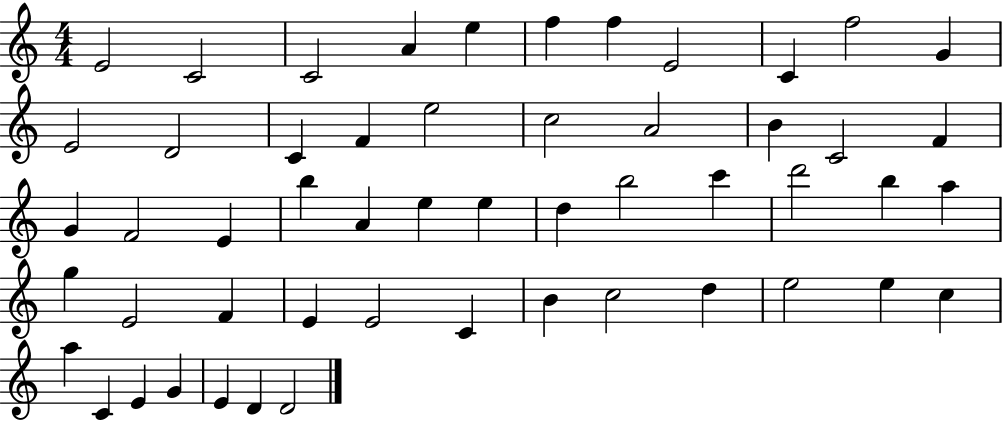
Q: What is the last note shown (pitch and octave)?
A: D4